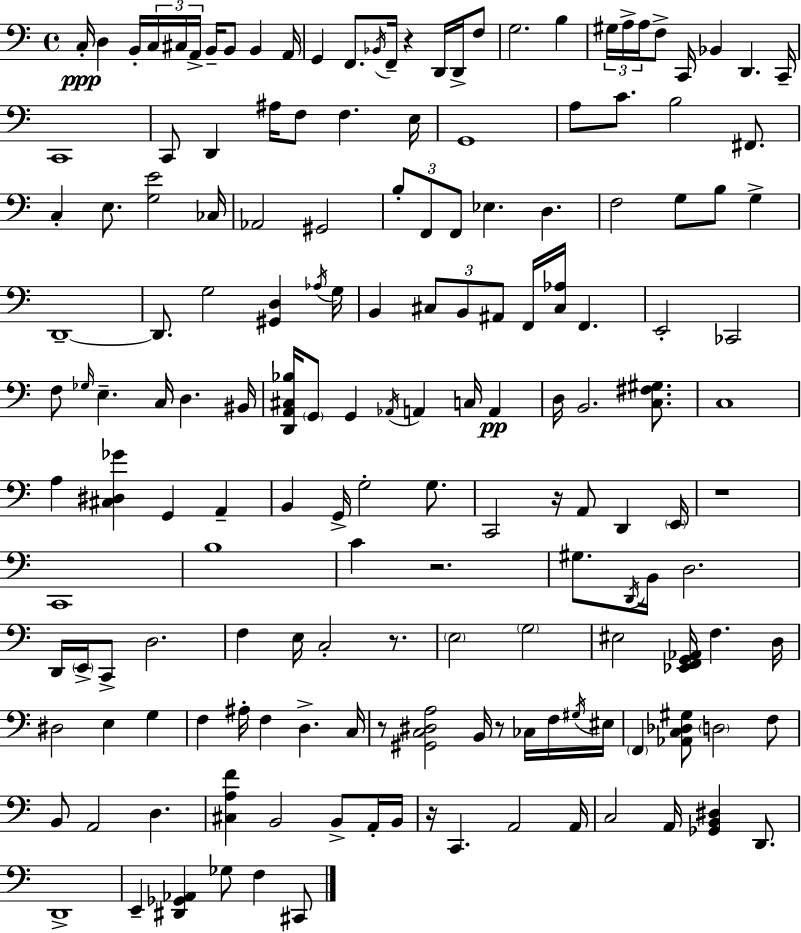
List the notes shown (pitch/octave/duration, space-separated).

C3/s D3/q B2/s 3(C3/s C#3/s A2/s) B2/s B2/e B2/q A2/s G2/q F2/e. {Bb2/s} F2/s R/q D2/s D2/s F3/e G3/h. B3/q 3(G#3/s A3/s A3/s) F3/e C2/s Bb2/q D2/q. C2/s C2/w C2/e D2/q A#3/s F3/e F3/q. E3/s G2/w A3/e C4/e. B3/h F#2/e. C3/q E3/e. [G3,E4]/h Cb3/s Ab2/h G#2/h 3(B3/e F2/e F2/e) Eb3/q. D3/q. F3/h G3/e B3/e G3/q D2/w D2/e. G3/h [G#2,D3]/q {Ab3/s} G3/s B2/q 3(C#3/e B2/e A#2/e) F2/s [C#3,Ab3]/s F2/q. E2/h Cb2/h F3/e {Gb3/s} E3/q. C3/s D3/q. B#2/s [D2,A2,C#3,Bb3]/s G2/e G2/q {Ab2/s} A2/q C3/s A2/q D3/s B2/h. [C3,F#3,G#3]/e. C3/w A3/q [C#3,D#3,Gb4]/q G2/q A2/q B2/q G2/s G3/h G3/e. C2/h R/s A2/e D2/q E2/s R/w C2/w B3/w C4/q R/h. G#3/e. {D2/s} B2/s D3/h. D2/s E2/s C2/e D3/h. F3/q E3/s C3/h R/e. E3/h G3/h E#3/h [Eb2,F2,G2,Ab2]/s F3/q. D3/s D#3/h E3/q G3/q F3/q A#3/s F3/q D3/q. C3/s R/e [G#2,C3,D#3,A3]/h B2/s R/e Cb3/s F3/s {G#3/s} E#3/s F2/q [Ab2,C3,Db3,G#3]/e D3/h F3/e B2/e A2/h D3/q. [C#3,A3,F4]/q B2/h B2/e A2/s B2/s R/s C2/q. A2/h A2/s C3/h A2/s [Gb2,B2,D#3]/q D2/e. D2/w E2/q [D#2,Gb2,Ab2]/q Gb3/e F3/q C#2/e